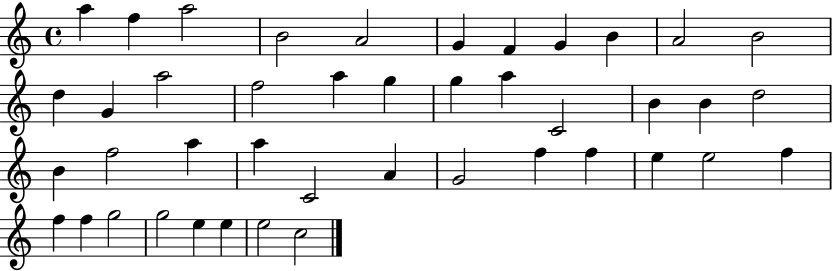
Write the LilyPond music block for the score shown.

{
  \clef treble
  \time 4/4
  \defaultTimeSignature
  \key c \major
  a''4 f''4 a''2 | b'2 a'2 | g'4 f'4 g'4 b'4 | a'2 b'2 | \break d''4 g'4 a''2 | f''2 a''4 g''4 | g''4 a''4 c'2 | b'4 b'4 d''2 | \break b'4 f''2 a''4 | a''4 c'2 a'4 | g'2 f''4 f''4 | e''4 e''2 f''4 | \break f''4 f''4 g''2 | g''2 e''4 e''4 | e''2 c''2 | \bar "|."
}